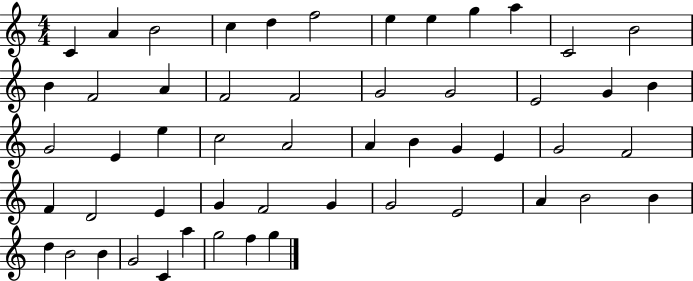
X:1
T:
M:4/4
L:1/8
K:C
C2 A2 B4 | c2 d2 f4 | e2 e2 g2 a2 | C4 B4 |
B2 F4 A2 | F4 F4 | G4 G4 | E4 G2 B2 |
G4 E2 e2 | c4 A4 | A2 B2 G2 E2 | G4 F4 |
F2 D4 E2 | G2 F4 G2 | G4 E4 | A2 B4 B2 |
d2 B4 B2 | G4 C2 a2 | g4 f2 g2 |]